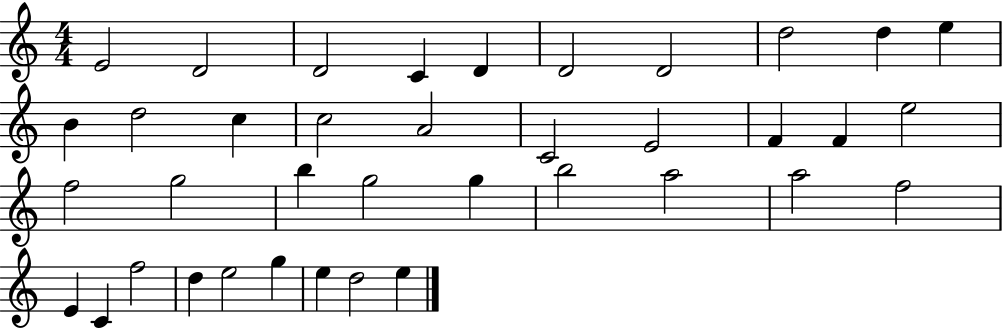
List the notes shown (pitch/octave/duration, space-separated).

E4/h D4/h D4/h C4/q D4/q D4/h D4/h D5/h D5/q E5/q B4/q D5/h C5/q C5/h A4/h C4/h E4/h F4/q F4/q E5/h F5/h G5/h B5/q G5/h G5/q B5/h A5/h A5/h F5/h E4/q C4/q F5/h D5/q E5/h G5/q E5/q D5/h E5/q